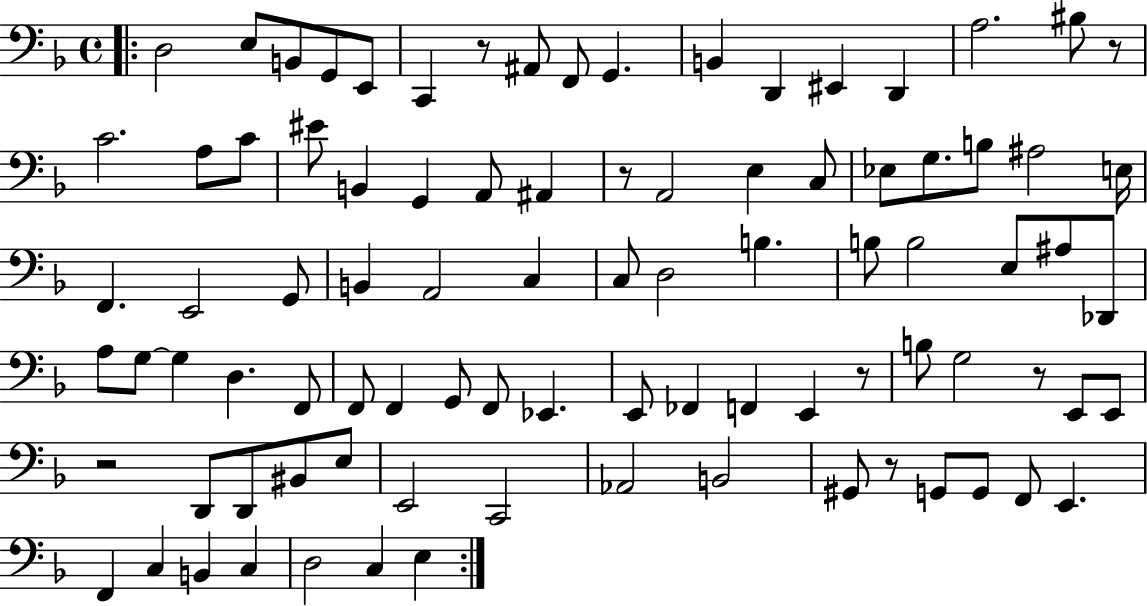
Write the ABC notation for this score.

X:1
T:
M:C
L:1/8
K:F clef=bass
|: D,4 E, =B,, G,, E,, | C,,2 z ^A,, F,, G,,3 | =B,,2 D,,2 ^E,,2 D,,2 | A,6 ^B, z |
C6 A, C | ^E =B,,2 G,,2 A,, ^A,,2 | z A,,4 E,2 C, | _E, G,3/2 =B, ^A,4 =E,/2 |
F,,3 E,,4 G,, | =B,,2 A,,4 C,2 | C, D,4 =B,3 | =B, =B,4 E, ^A, _D,, |
A, G,- G,2 D,3 F,, | F,, F,,2 G,, F,, _E,,3 | E,, _F,,2 =F,,2 E,,2 z | =B, G,4 z E,, E,, |
z4 D,, D,, ^B,, E, | E,,4 C,,4 | _A,,4 =B,,4 | ^G,, z =G,, =G,, F,, E,,3 |
F,,2 C,2 =B,,2 C,2 | D,4 C,2 E,2 :|